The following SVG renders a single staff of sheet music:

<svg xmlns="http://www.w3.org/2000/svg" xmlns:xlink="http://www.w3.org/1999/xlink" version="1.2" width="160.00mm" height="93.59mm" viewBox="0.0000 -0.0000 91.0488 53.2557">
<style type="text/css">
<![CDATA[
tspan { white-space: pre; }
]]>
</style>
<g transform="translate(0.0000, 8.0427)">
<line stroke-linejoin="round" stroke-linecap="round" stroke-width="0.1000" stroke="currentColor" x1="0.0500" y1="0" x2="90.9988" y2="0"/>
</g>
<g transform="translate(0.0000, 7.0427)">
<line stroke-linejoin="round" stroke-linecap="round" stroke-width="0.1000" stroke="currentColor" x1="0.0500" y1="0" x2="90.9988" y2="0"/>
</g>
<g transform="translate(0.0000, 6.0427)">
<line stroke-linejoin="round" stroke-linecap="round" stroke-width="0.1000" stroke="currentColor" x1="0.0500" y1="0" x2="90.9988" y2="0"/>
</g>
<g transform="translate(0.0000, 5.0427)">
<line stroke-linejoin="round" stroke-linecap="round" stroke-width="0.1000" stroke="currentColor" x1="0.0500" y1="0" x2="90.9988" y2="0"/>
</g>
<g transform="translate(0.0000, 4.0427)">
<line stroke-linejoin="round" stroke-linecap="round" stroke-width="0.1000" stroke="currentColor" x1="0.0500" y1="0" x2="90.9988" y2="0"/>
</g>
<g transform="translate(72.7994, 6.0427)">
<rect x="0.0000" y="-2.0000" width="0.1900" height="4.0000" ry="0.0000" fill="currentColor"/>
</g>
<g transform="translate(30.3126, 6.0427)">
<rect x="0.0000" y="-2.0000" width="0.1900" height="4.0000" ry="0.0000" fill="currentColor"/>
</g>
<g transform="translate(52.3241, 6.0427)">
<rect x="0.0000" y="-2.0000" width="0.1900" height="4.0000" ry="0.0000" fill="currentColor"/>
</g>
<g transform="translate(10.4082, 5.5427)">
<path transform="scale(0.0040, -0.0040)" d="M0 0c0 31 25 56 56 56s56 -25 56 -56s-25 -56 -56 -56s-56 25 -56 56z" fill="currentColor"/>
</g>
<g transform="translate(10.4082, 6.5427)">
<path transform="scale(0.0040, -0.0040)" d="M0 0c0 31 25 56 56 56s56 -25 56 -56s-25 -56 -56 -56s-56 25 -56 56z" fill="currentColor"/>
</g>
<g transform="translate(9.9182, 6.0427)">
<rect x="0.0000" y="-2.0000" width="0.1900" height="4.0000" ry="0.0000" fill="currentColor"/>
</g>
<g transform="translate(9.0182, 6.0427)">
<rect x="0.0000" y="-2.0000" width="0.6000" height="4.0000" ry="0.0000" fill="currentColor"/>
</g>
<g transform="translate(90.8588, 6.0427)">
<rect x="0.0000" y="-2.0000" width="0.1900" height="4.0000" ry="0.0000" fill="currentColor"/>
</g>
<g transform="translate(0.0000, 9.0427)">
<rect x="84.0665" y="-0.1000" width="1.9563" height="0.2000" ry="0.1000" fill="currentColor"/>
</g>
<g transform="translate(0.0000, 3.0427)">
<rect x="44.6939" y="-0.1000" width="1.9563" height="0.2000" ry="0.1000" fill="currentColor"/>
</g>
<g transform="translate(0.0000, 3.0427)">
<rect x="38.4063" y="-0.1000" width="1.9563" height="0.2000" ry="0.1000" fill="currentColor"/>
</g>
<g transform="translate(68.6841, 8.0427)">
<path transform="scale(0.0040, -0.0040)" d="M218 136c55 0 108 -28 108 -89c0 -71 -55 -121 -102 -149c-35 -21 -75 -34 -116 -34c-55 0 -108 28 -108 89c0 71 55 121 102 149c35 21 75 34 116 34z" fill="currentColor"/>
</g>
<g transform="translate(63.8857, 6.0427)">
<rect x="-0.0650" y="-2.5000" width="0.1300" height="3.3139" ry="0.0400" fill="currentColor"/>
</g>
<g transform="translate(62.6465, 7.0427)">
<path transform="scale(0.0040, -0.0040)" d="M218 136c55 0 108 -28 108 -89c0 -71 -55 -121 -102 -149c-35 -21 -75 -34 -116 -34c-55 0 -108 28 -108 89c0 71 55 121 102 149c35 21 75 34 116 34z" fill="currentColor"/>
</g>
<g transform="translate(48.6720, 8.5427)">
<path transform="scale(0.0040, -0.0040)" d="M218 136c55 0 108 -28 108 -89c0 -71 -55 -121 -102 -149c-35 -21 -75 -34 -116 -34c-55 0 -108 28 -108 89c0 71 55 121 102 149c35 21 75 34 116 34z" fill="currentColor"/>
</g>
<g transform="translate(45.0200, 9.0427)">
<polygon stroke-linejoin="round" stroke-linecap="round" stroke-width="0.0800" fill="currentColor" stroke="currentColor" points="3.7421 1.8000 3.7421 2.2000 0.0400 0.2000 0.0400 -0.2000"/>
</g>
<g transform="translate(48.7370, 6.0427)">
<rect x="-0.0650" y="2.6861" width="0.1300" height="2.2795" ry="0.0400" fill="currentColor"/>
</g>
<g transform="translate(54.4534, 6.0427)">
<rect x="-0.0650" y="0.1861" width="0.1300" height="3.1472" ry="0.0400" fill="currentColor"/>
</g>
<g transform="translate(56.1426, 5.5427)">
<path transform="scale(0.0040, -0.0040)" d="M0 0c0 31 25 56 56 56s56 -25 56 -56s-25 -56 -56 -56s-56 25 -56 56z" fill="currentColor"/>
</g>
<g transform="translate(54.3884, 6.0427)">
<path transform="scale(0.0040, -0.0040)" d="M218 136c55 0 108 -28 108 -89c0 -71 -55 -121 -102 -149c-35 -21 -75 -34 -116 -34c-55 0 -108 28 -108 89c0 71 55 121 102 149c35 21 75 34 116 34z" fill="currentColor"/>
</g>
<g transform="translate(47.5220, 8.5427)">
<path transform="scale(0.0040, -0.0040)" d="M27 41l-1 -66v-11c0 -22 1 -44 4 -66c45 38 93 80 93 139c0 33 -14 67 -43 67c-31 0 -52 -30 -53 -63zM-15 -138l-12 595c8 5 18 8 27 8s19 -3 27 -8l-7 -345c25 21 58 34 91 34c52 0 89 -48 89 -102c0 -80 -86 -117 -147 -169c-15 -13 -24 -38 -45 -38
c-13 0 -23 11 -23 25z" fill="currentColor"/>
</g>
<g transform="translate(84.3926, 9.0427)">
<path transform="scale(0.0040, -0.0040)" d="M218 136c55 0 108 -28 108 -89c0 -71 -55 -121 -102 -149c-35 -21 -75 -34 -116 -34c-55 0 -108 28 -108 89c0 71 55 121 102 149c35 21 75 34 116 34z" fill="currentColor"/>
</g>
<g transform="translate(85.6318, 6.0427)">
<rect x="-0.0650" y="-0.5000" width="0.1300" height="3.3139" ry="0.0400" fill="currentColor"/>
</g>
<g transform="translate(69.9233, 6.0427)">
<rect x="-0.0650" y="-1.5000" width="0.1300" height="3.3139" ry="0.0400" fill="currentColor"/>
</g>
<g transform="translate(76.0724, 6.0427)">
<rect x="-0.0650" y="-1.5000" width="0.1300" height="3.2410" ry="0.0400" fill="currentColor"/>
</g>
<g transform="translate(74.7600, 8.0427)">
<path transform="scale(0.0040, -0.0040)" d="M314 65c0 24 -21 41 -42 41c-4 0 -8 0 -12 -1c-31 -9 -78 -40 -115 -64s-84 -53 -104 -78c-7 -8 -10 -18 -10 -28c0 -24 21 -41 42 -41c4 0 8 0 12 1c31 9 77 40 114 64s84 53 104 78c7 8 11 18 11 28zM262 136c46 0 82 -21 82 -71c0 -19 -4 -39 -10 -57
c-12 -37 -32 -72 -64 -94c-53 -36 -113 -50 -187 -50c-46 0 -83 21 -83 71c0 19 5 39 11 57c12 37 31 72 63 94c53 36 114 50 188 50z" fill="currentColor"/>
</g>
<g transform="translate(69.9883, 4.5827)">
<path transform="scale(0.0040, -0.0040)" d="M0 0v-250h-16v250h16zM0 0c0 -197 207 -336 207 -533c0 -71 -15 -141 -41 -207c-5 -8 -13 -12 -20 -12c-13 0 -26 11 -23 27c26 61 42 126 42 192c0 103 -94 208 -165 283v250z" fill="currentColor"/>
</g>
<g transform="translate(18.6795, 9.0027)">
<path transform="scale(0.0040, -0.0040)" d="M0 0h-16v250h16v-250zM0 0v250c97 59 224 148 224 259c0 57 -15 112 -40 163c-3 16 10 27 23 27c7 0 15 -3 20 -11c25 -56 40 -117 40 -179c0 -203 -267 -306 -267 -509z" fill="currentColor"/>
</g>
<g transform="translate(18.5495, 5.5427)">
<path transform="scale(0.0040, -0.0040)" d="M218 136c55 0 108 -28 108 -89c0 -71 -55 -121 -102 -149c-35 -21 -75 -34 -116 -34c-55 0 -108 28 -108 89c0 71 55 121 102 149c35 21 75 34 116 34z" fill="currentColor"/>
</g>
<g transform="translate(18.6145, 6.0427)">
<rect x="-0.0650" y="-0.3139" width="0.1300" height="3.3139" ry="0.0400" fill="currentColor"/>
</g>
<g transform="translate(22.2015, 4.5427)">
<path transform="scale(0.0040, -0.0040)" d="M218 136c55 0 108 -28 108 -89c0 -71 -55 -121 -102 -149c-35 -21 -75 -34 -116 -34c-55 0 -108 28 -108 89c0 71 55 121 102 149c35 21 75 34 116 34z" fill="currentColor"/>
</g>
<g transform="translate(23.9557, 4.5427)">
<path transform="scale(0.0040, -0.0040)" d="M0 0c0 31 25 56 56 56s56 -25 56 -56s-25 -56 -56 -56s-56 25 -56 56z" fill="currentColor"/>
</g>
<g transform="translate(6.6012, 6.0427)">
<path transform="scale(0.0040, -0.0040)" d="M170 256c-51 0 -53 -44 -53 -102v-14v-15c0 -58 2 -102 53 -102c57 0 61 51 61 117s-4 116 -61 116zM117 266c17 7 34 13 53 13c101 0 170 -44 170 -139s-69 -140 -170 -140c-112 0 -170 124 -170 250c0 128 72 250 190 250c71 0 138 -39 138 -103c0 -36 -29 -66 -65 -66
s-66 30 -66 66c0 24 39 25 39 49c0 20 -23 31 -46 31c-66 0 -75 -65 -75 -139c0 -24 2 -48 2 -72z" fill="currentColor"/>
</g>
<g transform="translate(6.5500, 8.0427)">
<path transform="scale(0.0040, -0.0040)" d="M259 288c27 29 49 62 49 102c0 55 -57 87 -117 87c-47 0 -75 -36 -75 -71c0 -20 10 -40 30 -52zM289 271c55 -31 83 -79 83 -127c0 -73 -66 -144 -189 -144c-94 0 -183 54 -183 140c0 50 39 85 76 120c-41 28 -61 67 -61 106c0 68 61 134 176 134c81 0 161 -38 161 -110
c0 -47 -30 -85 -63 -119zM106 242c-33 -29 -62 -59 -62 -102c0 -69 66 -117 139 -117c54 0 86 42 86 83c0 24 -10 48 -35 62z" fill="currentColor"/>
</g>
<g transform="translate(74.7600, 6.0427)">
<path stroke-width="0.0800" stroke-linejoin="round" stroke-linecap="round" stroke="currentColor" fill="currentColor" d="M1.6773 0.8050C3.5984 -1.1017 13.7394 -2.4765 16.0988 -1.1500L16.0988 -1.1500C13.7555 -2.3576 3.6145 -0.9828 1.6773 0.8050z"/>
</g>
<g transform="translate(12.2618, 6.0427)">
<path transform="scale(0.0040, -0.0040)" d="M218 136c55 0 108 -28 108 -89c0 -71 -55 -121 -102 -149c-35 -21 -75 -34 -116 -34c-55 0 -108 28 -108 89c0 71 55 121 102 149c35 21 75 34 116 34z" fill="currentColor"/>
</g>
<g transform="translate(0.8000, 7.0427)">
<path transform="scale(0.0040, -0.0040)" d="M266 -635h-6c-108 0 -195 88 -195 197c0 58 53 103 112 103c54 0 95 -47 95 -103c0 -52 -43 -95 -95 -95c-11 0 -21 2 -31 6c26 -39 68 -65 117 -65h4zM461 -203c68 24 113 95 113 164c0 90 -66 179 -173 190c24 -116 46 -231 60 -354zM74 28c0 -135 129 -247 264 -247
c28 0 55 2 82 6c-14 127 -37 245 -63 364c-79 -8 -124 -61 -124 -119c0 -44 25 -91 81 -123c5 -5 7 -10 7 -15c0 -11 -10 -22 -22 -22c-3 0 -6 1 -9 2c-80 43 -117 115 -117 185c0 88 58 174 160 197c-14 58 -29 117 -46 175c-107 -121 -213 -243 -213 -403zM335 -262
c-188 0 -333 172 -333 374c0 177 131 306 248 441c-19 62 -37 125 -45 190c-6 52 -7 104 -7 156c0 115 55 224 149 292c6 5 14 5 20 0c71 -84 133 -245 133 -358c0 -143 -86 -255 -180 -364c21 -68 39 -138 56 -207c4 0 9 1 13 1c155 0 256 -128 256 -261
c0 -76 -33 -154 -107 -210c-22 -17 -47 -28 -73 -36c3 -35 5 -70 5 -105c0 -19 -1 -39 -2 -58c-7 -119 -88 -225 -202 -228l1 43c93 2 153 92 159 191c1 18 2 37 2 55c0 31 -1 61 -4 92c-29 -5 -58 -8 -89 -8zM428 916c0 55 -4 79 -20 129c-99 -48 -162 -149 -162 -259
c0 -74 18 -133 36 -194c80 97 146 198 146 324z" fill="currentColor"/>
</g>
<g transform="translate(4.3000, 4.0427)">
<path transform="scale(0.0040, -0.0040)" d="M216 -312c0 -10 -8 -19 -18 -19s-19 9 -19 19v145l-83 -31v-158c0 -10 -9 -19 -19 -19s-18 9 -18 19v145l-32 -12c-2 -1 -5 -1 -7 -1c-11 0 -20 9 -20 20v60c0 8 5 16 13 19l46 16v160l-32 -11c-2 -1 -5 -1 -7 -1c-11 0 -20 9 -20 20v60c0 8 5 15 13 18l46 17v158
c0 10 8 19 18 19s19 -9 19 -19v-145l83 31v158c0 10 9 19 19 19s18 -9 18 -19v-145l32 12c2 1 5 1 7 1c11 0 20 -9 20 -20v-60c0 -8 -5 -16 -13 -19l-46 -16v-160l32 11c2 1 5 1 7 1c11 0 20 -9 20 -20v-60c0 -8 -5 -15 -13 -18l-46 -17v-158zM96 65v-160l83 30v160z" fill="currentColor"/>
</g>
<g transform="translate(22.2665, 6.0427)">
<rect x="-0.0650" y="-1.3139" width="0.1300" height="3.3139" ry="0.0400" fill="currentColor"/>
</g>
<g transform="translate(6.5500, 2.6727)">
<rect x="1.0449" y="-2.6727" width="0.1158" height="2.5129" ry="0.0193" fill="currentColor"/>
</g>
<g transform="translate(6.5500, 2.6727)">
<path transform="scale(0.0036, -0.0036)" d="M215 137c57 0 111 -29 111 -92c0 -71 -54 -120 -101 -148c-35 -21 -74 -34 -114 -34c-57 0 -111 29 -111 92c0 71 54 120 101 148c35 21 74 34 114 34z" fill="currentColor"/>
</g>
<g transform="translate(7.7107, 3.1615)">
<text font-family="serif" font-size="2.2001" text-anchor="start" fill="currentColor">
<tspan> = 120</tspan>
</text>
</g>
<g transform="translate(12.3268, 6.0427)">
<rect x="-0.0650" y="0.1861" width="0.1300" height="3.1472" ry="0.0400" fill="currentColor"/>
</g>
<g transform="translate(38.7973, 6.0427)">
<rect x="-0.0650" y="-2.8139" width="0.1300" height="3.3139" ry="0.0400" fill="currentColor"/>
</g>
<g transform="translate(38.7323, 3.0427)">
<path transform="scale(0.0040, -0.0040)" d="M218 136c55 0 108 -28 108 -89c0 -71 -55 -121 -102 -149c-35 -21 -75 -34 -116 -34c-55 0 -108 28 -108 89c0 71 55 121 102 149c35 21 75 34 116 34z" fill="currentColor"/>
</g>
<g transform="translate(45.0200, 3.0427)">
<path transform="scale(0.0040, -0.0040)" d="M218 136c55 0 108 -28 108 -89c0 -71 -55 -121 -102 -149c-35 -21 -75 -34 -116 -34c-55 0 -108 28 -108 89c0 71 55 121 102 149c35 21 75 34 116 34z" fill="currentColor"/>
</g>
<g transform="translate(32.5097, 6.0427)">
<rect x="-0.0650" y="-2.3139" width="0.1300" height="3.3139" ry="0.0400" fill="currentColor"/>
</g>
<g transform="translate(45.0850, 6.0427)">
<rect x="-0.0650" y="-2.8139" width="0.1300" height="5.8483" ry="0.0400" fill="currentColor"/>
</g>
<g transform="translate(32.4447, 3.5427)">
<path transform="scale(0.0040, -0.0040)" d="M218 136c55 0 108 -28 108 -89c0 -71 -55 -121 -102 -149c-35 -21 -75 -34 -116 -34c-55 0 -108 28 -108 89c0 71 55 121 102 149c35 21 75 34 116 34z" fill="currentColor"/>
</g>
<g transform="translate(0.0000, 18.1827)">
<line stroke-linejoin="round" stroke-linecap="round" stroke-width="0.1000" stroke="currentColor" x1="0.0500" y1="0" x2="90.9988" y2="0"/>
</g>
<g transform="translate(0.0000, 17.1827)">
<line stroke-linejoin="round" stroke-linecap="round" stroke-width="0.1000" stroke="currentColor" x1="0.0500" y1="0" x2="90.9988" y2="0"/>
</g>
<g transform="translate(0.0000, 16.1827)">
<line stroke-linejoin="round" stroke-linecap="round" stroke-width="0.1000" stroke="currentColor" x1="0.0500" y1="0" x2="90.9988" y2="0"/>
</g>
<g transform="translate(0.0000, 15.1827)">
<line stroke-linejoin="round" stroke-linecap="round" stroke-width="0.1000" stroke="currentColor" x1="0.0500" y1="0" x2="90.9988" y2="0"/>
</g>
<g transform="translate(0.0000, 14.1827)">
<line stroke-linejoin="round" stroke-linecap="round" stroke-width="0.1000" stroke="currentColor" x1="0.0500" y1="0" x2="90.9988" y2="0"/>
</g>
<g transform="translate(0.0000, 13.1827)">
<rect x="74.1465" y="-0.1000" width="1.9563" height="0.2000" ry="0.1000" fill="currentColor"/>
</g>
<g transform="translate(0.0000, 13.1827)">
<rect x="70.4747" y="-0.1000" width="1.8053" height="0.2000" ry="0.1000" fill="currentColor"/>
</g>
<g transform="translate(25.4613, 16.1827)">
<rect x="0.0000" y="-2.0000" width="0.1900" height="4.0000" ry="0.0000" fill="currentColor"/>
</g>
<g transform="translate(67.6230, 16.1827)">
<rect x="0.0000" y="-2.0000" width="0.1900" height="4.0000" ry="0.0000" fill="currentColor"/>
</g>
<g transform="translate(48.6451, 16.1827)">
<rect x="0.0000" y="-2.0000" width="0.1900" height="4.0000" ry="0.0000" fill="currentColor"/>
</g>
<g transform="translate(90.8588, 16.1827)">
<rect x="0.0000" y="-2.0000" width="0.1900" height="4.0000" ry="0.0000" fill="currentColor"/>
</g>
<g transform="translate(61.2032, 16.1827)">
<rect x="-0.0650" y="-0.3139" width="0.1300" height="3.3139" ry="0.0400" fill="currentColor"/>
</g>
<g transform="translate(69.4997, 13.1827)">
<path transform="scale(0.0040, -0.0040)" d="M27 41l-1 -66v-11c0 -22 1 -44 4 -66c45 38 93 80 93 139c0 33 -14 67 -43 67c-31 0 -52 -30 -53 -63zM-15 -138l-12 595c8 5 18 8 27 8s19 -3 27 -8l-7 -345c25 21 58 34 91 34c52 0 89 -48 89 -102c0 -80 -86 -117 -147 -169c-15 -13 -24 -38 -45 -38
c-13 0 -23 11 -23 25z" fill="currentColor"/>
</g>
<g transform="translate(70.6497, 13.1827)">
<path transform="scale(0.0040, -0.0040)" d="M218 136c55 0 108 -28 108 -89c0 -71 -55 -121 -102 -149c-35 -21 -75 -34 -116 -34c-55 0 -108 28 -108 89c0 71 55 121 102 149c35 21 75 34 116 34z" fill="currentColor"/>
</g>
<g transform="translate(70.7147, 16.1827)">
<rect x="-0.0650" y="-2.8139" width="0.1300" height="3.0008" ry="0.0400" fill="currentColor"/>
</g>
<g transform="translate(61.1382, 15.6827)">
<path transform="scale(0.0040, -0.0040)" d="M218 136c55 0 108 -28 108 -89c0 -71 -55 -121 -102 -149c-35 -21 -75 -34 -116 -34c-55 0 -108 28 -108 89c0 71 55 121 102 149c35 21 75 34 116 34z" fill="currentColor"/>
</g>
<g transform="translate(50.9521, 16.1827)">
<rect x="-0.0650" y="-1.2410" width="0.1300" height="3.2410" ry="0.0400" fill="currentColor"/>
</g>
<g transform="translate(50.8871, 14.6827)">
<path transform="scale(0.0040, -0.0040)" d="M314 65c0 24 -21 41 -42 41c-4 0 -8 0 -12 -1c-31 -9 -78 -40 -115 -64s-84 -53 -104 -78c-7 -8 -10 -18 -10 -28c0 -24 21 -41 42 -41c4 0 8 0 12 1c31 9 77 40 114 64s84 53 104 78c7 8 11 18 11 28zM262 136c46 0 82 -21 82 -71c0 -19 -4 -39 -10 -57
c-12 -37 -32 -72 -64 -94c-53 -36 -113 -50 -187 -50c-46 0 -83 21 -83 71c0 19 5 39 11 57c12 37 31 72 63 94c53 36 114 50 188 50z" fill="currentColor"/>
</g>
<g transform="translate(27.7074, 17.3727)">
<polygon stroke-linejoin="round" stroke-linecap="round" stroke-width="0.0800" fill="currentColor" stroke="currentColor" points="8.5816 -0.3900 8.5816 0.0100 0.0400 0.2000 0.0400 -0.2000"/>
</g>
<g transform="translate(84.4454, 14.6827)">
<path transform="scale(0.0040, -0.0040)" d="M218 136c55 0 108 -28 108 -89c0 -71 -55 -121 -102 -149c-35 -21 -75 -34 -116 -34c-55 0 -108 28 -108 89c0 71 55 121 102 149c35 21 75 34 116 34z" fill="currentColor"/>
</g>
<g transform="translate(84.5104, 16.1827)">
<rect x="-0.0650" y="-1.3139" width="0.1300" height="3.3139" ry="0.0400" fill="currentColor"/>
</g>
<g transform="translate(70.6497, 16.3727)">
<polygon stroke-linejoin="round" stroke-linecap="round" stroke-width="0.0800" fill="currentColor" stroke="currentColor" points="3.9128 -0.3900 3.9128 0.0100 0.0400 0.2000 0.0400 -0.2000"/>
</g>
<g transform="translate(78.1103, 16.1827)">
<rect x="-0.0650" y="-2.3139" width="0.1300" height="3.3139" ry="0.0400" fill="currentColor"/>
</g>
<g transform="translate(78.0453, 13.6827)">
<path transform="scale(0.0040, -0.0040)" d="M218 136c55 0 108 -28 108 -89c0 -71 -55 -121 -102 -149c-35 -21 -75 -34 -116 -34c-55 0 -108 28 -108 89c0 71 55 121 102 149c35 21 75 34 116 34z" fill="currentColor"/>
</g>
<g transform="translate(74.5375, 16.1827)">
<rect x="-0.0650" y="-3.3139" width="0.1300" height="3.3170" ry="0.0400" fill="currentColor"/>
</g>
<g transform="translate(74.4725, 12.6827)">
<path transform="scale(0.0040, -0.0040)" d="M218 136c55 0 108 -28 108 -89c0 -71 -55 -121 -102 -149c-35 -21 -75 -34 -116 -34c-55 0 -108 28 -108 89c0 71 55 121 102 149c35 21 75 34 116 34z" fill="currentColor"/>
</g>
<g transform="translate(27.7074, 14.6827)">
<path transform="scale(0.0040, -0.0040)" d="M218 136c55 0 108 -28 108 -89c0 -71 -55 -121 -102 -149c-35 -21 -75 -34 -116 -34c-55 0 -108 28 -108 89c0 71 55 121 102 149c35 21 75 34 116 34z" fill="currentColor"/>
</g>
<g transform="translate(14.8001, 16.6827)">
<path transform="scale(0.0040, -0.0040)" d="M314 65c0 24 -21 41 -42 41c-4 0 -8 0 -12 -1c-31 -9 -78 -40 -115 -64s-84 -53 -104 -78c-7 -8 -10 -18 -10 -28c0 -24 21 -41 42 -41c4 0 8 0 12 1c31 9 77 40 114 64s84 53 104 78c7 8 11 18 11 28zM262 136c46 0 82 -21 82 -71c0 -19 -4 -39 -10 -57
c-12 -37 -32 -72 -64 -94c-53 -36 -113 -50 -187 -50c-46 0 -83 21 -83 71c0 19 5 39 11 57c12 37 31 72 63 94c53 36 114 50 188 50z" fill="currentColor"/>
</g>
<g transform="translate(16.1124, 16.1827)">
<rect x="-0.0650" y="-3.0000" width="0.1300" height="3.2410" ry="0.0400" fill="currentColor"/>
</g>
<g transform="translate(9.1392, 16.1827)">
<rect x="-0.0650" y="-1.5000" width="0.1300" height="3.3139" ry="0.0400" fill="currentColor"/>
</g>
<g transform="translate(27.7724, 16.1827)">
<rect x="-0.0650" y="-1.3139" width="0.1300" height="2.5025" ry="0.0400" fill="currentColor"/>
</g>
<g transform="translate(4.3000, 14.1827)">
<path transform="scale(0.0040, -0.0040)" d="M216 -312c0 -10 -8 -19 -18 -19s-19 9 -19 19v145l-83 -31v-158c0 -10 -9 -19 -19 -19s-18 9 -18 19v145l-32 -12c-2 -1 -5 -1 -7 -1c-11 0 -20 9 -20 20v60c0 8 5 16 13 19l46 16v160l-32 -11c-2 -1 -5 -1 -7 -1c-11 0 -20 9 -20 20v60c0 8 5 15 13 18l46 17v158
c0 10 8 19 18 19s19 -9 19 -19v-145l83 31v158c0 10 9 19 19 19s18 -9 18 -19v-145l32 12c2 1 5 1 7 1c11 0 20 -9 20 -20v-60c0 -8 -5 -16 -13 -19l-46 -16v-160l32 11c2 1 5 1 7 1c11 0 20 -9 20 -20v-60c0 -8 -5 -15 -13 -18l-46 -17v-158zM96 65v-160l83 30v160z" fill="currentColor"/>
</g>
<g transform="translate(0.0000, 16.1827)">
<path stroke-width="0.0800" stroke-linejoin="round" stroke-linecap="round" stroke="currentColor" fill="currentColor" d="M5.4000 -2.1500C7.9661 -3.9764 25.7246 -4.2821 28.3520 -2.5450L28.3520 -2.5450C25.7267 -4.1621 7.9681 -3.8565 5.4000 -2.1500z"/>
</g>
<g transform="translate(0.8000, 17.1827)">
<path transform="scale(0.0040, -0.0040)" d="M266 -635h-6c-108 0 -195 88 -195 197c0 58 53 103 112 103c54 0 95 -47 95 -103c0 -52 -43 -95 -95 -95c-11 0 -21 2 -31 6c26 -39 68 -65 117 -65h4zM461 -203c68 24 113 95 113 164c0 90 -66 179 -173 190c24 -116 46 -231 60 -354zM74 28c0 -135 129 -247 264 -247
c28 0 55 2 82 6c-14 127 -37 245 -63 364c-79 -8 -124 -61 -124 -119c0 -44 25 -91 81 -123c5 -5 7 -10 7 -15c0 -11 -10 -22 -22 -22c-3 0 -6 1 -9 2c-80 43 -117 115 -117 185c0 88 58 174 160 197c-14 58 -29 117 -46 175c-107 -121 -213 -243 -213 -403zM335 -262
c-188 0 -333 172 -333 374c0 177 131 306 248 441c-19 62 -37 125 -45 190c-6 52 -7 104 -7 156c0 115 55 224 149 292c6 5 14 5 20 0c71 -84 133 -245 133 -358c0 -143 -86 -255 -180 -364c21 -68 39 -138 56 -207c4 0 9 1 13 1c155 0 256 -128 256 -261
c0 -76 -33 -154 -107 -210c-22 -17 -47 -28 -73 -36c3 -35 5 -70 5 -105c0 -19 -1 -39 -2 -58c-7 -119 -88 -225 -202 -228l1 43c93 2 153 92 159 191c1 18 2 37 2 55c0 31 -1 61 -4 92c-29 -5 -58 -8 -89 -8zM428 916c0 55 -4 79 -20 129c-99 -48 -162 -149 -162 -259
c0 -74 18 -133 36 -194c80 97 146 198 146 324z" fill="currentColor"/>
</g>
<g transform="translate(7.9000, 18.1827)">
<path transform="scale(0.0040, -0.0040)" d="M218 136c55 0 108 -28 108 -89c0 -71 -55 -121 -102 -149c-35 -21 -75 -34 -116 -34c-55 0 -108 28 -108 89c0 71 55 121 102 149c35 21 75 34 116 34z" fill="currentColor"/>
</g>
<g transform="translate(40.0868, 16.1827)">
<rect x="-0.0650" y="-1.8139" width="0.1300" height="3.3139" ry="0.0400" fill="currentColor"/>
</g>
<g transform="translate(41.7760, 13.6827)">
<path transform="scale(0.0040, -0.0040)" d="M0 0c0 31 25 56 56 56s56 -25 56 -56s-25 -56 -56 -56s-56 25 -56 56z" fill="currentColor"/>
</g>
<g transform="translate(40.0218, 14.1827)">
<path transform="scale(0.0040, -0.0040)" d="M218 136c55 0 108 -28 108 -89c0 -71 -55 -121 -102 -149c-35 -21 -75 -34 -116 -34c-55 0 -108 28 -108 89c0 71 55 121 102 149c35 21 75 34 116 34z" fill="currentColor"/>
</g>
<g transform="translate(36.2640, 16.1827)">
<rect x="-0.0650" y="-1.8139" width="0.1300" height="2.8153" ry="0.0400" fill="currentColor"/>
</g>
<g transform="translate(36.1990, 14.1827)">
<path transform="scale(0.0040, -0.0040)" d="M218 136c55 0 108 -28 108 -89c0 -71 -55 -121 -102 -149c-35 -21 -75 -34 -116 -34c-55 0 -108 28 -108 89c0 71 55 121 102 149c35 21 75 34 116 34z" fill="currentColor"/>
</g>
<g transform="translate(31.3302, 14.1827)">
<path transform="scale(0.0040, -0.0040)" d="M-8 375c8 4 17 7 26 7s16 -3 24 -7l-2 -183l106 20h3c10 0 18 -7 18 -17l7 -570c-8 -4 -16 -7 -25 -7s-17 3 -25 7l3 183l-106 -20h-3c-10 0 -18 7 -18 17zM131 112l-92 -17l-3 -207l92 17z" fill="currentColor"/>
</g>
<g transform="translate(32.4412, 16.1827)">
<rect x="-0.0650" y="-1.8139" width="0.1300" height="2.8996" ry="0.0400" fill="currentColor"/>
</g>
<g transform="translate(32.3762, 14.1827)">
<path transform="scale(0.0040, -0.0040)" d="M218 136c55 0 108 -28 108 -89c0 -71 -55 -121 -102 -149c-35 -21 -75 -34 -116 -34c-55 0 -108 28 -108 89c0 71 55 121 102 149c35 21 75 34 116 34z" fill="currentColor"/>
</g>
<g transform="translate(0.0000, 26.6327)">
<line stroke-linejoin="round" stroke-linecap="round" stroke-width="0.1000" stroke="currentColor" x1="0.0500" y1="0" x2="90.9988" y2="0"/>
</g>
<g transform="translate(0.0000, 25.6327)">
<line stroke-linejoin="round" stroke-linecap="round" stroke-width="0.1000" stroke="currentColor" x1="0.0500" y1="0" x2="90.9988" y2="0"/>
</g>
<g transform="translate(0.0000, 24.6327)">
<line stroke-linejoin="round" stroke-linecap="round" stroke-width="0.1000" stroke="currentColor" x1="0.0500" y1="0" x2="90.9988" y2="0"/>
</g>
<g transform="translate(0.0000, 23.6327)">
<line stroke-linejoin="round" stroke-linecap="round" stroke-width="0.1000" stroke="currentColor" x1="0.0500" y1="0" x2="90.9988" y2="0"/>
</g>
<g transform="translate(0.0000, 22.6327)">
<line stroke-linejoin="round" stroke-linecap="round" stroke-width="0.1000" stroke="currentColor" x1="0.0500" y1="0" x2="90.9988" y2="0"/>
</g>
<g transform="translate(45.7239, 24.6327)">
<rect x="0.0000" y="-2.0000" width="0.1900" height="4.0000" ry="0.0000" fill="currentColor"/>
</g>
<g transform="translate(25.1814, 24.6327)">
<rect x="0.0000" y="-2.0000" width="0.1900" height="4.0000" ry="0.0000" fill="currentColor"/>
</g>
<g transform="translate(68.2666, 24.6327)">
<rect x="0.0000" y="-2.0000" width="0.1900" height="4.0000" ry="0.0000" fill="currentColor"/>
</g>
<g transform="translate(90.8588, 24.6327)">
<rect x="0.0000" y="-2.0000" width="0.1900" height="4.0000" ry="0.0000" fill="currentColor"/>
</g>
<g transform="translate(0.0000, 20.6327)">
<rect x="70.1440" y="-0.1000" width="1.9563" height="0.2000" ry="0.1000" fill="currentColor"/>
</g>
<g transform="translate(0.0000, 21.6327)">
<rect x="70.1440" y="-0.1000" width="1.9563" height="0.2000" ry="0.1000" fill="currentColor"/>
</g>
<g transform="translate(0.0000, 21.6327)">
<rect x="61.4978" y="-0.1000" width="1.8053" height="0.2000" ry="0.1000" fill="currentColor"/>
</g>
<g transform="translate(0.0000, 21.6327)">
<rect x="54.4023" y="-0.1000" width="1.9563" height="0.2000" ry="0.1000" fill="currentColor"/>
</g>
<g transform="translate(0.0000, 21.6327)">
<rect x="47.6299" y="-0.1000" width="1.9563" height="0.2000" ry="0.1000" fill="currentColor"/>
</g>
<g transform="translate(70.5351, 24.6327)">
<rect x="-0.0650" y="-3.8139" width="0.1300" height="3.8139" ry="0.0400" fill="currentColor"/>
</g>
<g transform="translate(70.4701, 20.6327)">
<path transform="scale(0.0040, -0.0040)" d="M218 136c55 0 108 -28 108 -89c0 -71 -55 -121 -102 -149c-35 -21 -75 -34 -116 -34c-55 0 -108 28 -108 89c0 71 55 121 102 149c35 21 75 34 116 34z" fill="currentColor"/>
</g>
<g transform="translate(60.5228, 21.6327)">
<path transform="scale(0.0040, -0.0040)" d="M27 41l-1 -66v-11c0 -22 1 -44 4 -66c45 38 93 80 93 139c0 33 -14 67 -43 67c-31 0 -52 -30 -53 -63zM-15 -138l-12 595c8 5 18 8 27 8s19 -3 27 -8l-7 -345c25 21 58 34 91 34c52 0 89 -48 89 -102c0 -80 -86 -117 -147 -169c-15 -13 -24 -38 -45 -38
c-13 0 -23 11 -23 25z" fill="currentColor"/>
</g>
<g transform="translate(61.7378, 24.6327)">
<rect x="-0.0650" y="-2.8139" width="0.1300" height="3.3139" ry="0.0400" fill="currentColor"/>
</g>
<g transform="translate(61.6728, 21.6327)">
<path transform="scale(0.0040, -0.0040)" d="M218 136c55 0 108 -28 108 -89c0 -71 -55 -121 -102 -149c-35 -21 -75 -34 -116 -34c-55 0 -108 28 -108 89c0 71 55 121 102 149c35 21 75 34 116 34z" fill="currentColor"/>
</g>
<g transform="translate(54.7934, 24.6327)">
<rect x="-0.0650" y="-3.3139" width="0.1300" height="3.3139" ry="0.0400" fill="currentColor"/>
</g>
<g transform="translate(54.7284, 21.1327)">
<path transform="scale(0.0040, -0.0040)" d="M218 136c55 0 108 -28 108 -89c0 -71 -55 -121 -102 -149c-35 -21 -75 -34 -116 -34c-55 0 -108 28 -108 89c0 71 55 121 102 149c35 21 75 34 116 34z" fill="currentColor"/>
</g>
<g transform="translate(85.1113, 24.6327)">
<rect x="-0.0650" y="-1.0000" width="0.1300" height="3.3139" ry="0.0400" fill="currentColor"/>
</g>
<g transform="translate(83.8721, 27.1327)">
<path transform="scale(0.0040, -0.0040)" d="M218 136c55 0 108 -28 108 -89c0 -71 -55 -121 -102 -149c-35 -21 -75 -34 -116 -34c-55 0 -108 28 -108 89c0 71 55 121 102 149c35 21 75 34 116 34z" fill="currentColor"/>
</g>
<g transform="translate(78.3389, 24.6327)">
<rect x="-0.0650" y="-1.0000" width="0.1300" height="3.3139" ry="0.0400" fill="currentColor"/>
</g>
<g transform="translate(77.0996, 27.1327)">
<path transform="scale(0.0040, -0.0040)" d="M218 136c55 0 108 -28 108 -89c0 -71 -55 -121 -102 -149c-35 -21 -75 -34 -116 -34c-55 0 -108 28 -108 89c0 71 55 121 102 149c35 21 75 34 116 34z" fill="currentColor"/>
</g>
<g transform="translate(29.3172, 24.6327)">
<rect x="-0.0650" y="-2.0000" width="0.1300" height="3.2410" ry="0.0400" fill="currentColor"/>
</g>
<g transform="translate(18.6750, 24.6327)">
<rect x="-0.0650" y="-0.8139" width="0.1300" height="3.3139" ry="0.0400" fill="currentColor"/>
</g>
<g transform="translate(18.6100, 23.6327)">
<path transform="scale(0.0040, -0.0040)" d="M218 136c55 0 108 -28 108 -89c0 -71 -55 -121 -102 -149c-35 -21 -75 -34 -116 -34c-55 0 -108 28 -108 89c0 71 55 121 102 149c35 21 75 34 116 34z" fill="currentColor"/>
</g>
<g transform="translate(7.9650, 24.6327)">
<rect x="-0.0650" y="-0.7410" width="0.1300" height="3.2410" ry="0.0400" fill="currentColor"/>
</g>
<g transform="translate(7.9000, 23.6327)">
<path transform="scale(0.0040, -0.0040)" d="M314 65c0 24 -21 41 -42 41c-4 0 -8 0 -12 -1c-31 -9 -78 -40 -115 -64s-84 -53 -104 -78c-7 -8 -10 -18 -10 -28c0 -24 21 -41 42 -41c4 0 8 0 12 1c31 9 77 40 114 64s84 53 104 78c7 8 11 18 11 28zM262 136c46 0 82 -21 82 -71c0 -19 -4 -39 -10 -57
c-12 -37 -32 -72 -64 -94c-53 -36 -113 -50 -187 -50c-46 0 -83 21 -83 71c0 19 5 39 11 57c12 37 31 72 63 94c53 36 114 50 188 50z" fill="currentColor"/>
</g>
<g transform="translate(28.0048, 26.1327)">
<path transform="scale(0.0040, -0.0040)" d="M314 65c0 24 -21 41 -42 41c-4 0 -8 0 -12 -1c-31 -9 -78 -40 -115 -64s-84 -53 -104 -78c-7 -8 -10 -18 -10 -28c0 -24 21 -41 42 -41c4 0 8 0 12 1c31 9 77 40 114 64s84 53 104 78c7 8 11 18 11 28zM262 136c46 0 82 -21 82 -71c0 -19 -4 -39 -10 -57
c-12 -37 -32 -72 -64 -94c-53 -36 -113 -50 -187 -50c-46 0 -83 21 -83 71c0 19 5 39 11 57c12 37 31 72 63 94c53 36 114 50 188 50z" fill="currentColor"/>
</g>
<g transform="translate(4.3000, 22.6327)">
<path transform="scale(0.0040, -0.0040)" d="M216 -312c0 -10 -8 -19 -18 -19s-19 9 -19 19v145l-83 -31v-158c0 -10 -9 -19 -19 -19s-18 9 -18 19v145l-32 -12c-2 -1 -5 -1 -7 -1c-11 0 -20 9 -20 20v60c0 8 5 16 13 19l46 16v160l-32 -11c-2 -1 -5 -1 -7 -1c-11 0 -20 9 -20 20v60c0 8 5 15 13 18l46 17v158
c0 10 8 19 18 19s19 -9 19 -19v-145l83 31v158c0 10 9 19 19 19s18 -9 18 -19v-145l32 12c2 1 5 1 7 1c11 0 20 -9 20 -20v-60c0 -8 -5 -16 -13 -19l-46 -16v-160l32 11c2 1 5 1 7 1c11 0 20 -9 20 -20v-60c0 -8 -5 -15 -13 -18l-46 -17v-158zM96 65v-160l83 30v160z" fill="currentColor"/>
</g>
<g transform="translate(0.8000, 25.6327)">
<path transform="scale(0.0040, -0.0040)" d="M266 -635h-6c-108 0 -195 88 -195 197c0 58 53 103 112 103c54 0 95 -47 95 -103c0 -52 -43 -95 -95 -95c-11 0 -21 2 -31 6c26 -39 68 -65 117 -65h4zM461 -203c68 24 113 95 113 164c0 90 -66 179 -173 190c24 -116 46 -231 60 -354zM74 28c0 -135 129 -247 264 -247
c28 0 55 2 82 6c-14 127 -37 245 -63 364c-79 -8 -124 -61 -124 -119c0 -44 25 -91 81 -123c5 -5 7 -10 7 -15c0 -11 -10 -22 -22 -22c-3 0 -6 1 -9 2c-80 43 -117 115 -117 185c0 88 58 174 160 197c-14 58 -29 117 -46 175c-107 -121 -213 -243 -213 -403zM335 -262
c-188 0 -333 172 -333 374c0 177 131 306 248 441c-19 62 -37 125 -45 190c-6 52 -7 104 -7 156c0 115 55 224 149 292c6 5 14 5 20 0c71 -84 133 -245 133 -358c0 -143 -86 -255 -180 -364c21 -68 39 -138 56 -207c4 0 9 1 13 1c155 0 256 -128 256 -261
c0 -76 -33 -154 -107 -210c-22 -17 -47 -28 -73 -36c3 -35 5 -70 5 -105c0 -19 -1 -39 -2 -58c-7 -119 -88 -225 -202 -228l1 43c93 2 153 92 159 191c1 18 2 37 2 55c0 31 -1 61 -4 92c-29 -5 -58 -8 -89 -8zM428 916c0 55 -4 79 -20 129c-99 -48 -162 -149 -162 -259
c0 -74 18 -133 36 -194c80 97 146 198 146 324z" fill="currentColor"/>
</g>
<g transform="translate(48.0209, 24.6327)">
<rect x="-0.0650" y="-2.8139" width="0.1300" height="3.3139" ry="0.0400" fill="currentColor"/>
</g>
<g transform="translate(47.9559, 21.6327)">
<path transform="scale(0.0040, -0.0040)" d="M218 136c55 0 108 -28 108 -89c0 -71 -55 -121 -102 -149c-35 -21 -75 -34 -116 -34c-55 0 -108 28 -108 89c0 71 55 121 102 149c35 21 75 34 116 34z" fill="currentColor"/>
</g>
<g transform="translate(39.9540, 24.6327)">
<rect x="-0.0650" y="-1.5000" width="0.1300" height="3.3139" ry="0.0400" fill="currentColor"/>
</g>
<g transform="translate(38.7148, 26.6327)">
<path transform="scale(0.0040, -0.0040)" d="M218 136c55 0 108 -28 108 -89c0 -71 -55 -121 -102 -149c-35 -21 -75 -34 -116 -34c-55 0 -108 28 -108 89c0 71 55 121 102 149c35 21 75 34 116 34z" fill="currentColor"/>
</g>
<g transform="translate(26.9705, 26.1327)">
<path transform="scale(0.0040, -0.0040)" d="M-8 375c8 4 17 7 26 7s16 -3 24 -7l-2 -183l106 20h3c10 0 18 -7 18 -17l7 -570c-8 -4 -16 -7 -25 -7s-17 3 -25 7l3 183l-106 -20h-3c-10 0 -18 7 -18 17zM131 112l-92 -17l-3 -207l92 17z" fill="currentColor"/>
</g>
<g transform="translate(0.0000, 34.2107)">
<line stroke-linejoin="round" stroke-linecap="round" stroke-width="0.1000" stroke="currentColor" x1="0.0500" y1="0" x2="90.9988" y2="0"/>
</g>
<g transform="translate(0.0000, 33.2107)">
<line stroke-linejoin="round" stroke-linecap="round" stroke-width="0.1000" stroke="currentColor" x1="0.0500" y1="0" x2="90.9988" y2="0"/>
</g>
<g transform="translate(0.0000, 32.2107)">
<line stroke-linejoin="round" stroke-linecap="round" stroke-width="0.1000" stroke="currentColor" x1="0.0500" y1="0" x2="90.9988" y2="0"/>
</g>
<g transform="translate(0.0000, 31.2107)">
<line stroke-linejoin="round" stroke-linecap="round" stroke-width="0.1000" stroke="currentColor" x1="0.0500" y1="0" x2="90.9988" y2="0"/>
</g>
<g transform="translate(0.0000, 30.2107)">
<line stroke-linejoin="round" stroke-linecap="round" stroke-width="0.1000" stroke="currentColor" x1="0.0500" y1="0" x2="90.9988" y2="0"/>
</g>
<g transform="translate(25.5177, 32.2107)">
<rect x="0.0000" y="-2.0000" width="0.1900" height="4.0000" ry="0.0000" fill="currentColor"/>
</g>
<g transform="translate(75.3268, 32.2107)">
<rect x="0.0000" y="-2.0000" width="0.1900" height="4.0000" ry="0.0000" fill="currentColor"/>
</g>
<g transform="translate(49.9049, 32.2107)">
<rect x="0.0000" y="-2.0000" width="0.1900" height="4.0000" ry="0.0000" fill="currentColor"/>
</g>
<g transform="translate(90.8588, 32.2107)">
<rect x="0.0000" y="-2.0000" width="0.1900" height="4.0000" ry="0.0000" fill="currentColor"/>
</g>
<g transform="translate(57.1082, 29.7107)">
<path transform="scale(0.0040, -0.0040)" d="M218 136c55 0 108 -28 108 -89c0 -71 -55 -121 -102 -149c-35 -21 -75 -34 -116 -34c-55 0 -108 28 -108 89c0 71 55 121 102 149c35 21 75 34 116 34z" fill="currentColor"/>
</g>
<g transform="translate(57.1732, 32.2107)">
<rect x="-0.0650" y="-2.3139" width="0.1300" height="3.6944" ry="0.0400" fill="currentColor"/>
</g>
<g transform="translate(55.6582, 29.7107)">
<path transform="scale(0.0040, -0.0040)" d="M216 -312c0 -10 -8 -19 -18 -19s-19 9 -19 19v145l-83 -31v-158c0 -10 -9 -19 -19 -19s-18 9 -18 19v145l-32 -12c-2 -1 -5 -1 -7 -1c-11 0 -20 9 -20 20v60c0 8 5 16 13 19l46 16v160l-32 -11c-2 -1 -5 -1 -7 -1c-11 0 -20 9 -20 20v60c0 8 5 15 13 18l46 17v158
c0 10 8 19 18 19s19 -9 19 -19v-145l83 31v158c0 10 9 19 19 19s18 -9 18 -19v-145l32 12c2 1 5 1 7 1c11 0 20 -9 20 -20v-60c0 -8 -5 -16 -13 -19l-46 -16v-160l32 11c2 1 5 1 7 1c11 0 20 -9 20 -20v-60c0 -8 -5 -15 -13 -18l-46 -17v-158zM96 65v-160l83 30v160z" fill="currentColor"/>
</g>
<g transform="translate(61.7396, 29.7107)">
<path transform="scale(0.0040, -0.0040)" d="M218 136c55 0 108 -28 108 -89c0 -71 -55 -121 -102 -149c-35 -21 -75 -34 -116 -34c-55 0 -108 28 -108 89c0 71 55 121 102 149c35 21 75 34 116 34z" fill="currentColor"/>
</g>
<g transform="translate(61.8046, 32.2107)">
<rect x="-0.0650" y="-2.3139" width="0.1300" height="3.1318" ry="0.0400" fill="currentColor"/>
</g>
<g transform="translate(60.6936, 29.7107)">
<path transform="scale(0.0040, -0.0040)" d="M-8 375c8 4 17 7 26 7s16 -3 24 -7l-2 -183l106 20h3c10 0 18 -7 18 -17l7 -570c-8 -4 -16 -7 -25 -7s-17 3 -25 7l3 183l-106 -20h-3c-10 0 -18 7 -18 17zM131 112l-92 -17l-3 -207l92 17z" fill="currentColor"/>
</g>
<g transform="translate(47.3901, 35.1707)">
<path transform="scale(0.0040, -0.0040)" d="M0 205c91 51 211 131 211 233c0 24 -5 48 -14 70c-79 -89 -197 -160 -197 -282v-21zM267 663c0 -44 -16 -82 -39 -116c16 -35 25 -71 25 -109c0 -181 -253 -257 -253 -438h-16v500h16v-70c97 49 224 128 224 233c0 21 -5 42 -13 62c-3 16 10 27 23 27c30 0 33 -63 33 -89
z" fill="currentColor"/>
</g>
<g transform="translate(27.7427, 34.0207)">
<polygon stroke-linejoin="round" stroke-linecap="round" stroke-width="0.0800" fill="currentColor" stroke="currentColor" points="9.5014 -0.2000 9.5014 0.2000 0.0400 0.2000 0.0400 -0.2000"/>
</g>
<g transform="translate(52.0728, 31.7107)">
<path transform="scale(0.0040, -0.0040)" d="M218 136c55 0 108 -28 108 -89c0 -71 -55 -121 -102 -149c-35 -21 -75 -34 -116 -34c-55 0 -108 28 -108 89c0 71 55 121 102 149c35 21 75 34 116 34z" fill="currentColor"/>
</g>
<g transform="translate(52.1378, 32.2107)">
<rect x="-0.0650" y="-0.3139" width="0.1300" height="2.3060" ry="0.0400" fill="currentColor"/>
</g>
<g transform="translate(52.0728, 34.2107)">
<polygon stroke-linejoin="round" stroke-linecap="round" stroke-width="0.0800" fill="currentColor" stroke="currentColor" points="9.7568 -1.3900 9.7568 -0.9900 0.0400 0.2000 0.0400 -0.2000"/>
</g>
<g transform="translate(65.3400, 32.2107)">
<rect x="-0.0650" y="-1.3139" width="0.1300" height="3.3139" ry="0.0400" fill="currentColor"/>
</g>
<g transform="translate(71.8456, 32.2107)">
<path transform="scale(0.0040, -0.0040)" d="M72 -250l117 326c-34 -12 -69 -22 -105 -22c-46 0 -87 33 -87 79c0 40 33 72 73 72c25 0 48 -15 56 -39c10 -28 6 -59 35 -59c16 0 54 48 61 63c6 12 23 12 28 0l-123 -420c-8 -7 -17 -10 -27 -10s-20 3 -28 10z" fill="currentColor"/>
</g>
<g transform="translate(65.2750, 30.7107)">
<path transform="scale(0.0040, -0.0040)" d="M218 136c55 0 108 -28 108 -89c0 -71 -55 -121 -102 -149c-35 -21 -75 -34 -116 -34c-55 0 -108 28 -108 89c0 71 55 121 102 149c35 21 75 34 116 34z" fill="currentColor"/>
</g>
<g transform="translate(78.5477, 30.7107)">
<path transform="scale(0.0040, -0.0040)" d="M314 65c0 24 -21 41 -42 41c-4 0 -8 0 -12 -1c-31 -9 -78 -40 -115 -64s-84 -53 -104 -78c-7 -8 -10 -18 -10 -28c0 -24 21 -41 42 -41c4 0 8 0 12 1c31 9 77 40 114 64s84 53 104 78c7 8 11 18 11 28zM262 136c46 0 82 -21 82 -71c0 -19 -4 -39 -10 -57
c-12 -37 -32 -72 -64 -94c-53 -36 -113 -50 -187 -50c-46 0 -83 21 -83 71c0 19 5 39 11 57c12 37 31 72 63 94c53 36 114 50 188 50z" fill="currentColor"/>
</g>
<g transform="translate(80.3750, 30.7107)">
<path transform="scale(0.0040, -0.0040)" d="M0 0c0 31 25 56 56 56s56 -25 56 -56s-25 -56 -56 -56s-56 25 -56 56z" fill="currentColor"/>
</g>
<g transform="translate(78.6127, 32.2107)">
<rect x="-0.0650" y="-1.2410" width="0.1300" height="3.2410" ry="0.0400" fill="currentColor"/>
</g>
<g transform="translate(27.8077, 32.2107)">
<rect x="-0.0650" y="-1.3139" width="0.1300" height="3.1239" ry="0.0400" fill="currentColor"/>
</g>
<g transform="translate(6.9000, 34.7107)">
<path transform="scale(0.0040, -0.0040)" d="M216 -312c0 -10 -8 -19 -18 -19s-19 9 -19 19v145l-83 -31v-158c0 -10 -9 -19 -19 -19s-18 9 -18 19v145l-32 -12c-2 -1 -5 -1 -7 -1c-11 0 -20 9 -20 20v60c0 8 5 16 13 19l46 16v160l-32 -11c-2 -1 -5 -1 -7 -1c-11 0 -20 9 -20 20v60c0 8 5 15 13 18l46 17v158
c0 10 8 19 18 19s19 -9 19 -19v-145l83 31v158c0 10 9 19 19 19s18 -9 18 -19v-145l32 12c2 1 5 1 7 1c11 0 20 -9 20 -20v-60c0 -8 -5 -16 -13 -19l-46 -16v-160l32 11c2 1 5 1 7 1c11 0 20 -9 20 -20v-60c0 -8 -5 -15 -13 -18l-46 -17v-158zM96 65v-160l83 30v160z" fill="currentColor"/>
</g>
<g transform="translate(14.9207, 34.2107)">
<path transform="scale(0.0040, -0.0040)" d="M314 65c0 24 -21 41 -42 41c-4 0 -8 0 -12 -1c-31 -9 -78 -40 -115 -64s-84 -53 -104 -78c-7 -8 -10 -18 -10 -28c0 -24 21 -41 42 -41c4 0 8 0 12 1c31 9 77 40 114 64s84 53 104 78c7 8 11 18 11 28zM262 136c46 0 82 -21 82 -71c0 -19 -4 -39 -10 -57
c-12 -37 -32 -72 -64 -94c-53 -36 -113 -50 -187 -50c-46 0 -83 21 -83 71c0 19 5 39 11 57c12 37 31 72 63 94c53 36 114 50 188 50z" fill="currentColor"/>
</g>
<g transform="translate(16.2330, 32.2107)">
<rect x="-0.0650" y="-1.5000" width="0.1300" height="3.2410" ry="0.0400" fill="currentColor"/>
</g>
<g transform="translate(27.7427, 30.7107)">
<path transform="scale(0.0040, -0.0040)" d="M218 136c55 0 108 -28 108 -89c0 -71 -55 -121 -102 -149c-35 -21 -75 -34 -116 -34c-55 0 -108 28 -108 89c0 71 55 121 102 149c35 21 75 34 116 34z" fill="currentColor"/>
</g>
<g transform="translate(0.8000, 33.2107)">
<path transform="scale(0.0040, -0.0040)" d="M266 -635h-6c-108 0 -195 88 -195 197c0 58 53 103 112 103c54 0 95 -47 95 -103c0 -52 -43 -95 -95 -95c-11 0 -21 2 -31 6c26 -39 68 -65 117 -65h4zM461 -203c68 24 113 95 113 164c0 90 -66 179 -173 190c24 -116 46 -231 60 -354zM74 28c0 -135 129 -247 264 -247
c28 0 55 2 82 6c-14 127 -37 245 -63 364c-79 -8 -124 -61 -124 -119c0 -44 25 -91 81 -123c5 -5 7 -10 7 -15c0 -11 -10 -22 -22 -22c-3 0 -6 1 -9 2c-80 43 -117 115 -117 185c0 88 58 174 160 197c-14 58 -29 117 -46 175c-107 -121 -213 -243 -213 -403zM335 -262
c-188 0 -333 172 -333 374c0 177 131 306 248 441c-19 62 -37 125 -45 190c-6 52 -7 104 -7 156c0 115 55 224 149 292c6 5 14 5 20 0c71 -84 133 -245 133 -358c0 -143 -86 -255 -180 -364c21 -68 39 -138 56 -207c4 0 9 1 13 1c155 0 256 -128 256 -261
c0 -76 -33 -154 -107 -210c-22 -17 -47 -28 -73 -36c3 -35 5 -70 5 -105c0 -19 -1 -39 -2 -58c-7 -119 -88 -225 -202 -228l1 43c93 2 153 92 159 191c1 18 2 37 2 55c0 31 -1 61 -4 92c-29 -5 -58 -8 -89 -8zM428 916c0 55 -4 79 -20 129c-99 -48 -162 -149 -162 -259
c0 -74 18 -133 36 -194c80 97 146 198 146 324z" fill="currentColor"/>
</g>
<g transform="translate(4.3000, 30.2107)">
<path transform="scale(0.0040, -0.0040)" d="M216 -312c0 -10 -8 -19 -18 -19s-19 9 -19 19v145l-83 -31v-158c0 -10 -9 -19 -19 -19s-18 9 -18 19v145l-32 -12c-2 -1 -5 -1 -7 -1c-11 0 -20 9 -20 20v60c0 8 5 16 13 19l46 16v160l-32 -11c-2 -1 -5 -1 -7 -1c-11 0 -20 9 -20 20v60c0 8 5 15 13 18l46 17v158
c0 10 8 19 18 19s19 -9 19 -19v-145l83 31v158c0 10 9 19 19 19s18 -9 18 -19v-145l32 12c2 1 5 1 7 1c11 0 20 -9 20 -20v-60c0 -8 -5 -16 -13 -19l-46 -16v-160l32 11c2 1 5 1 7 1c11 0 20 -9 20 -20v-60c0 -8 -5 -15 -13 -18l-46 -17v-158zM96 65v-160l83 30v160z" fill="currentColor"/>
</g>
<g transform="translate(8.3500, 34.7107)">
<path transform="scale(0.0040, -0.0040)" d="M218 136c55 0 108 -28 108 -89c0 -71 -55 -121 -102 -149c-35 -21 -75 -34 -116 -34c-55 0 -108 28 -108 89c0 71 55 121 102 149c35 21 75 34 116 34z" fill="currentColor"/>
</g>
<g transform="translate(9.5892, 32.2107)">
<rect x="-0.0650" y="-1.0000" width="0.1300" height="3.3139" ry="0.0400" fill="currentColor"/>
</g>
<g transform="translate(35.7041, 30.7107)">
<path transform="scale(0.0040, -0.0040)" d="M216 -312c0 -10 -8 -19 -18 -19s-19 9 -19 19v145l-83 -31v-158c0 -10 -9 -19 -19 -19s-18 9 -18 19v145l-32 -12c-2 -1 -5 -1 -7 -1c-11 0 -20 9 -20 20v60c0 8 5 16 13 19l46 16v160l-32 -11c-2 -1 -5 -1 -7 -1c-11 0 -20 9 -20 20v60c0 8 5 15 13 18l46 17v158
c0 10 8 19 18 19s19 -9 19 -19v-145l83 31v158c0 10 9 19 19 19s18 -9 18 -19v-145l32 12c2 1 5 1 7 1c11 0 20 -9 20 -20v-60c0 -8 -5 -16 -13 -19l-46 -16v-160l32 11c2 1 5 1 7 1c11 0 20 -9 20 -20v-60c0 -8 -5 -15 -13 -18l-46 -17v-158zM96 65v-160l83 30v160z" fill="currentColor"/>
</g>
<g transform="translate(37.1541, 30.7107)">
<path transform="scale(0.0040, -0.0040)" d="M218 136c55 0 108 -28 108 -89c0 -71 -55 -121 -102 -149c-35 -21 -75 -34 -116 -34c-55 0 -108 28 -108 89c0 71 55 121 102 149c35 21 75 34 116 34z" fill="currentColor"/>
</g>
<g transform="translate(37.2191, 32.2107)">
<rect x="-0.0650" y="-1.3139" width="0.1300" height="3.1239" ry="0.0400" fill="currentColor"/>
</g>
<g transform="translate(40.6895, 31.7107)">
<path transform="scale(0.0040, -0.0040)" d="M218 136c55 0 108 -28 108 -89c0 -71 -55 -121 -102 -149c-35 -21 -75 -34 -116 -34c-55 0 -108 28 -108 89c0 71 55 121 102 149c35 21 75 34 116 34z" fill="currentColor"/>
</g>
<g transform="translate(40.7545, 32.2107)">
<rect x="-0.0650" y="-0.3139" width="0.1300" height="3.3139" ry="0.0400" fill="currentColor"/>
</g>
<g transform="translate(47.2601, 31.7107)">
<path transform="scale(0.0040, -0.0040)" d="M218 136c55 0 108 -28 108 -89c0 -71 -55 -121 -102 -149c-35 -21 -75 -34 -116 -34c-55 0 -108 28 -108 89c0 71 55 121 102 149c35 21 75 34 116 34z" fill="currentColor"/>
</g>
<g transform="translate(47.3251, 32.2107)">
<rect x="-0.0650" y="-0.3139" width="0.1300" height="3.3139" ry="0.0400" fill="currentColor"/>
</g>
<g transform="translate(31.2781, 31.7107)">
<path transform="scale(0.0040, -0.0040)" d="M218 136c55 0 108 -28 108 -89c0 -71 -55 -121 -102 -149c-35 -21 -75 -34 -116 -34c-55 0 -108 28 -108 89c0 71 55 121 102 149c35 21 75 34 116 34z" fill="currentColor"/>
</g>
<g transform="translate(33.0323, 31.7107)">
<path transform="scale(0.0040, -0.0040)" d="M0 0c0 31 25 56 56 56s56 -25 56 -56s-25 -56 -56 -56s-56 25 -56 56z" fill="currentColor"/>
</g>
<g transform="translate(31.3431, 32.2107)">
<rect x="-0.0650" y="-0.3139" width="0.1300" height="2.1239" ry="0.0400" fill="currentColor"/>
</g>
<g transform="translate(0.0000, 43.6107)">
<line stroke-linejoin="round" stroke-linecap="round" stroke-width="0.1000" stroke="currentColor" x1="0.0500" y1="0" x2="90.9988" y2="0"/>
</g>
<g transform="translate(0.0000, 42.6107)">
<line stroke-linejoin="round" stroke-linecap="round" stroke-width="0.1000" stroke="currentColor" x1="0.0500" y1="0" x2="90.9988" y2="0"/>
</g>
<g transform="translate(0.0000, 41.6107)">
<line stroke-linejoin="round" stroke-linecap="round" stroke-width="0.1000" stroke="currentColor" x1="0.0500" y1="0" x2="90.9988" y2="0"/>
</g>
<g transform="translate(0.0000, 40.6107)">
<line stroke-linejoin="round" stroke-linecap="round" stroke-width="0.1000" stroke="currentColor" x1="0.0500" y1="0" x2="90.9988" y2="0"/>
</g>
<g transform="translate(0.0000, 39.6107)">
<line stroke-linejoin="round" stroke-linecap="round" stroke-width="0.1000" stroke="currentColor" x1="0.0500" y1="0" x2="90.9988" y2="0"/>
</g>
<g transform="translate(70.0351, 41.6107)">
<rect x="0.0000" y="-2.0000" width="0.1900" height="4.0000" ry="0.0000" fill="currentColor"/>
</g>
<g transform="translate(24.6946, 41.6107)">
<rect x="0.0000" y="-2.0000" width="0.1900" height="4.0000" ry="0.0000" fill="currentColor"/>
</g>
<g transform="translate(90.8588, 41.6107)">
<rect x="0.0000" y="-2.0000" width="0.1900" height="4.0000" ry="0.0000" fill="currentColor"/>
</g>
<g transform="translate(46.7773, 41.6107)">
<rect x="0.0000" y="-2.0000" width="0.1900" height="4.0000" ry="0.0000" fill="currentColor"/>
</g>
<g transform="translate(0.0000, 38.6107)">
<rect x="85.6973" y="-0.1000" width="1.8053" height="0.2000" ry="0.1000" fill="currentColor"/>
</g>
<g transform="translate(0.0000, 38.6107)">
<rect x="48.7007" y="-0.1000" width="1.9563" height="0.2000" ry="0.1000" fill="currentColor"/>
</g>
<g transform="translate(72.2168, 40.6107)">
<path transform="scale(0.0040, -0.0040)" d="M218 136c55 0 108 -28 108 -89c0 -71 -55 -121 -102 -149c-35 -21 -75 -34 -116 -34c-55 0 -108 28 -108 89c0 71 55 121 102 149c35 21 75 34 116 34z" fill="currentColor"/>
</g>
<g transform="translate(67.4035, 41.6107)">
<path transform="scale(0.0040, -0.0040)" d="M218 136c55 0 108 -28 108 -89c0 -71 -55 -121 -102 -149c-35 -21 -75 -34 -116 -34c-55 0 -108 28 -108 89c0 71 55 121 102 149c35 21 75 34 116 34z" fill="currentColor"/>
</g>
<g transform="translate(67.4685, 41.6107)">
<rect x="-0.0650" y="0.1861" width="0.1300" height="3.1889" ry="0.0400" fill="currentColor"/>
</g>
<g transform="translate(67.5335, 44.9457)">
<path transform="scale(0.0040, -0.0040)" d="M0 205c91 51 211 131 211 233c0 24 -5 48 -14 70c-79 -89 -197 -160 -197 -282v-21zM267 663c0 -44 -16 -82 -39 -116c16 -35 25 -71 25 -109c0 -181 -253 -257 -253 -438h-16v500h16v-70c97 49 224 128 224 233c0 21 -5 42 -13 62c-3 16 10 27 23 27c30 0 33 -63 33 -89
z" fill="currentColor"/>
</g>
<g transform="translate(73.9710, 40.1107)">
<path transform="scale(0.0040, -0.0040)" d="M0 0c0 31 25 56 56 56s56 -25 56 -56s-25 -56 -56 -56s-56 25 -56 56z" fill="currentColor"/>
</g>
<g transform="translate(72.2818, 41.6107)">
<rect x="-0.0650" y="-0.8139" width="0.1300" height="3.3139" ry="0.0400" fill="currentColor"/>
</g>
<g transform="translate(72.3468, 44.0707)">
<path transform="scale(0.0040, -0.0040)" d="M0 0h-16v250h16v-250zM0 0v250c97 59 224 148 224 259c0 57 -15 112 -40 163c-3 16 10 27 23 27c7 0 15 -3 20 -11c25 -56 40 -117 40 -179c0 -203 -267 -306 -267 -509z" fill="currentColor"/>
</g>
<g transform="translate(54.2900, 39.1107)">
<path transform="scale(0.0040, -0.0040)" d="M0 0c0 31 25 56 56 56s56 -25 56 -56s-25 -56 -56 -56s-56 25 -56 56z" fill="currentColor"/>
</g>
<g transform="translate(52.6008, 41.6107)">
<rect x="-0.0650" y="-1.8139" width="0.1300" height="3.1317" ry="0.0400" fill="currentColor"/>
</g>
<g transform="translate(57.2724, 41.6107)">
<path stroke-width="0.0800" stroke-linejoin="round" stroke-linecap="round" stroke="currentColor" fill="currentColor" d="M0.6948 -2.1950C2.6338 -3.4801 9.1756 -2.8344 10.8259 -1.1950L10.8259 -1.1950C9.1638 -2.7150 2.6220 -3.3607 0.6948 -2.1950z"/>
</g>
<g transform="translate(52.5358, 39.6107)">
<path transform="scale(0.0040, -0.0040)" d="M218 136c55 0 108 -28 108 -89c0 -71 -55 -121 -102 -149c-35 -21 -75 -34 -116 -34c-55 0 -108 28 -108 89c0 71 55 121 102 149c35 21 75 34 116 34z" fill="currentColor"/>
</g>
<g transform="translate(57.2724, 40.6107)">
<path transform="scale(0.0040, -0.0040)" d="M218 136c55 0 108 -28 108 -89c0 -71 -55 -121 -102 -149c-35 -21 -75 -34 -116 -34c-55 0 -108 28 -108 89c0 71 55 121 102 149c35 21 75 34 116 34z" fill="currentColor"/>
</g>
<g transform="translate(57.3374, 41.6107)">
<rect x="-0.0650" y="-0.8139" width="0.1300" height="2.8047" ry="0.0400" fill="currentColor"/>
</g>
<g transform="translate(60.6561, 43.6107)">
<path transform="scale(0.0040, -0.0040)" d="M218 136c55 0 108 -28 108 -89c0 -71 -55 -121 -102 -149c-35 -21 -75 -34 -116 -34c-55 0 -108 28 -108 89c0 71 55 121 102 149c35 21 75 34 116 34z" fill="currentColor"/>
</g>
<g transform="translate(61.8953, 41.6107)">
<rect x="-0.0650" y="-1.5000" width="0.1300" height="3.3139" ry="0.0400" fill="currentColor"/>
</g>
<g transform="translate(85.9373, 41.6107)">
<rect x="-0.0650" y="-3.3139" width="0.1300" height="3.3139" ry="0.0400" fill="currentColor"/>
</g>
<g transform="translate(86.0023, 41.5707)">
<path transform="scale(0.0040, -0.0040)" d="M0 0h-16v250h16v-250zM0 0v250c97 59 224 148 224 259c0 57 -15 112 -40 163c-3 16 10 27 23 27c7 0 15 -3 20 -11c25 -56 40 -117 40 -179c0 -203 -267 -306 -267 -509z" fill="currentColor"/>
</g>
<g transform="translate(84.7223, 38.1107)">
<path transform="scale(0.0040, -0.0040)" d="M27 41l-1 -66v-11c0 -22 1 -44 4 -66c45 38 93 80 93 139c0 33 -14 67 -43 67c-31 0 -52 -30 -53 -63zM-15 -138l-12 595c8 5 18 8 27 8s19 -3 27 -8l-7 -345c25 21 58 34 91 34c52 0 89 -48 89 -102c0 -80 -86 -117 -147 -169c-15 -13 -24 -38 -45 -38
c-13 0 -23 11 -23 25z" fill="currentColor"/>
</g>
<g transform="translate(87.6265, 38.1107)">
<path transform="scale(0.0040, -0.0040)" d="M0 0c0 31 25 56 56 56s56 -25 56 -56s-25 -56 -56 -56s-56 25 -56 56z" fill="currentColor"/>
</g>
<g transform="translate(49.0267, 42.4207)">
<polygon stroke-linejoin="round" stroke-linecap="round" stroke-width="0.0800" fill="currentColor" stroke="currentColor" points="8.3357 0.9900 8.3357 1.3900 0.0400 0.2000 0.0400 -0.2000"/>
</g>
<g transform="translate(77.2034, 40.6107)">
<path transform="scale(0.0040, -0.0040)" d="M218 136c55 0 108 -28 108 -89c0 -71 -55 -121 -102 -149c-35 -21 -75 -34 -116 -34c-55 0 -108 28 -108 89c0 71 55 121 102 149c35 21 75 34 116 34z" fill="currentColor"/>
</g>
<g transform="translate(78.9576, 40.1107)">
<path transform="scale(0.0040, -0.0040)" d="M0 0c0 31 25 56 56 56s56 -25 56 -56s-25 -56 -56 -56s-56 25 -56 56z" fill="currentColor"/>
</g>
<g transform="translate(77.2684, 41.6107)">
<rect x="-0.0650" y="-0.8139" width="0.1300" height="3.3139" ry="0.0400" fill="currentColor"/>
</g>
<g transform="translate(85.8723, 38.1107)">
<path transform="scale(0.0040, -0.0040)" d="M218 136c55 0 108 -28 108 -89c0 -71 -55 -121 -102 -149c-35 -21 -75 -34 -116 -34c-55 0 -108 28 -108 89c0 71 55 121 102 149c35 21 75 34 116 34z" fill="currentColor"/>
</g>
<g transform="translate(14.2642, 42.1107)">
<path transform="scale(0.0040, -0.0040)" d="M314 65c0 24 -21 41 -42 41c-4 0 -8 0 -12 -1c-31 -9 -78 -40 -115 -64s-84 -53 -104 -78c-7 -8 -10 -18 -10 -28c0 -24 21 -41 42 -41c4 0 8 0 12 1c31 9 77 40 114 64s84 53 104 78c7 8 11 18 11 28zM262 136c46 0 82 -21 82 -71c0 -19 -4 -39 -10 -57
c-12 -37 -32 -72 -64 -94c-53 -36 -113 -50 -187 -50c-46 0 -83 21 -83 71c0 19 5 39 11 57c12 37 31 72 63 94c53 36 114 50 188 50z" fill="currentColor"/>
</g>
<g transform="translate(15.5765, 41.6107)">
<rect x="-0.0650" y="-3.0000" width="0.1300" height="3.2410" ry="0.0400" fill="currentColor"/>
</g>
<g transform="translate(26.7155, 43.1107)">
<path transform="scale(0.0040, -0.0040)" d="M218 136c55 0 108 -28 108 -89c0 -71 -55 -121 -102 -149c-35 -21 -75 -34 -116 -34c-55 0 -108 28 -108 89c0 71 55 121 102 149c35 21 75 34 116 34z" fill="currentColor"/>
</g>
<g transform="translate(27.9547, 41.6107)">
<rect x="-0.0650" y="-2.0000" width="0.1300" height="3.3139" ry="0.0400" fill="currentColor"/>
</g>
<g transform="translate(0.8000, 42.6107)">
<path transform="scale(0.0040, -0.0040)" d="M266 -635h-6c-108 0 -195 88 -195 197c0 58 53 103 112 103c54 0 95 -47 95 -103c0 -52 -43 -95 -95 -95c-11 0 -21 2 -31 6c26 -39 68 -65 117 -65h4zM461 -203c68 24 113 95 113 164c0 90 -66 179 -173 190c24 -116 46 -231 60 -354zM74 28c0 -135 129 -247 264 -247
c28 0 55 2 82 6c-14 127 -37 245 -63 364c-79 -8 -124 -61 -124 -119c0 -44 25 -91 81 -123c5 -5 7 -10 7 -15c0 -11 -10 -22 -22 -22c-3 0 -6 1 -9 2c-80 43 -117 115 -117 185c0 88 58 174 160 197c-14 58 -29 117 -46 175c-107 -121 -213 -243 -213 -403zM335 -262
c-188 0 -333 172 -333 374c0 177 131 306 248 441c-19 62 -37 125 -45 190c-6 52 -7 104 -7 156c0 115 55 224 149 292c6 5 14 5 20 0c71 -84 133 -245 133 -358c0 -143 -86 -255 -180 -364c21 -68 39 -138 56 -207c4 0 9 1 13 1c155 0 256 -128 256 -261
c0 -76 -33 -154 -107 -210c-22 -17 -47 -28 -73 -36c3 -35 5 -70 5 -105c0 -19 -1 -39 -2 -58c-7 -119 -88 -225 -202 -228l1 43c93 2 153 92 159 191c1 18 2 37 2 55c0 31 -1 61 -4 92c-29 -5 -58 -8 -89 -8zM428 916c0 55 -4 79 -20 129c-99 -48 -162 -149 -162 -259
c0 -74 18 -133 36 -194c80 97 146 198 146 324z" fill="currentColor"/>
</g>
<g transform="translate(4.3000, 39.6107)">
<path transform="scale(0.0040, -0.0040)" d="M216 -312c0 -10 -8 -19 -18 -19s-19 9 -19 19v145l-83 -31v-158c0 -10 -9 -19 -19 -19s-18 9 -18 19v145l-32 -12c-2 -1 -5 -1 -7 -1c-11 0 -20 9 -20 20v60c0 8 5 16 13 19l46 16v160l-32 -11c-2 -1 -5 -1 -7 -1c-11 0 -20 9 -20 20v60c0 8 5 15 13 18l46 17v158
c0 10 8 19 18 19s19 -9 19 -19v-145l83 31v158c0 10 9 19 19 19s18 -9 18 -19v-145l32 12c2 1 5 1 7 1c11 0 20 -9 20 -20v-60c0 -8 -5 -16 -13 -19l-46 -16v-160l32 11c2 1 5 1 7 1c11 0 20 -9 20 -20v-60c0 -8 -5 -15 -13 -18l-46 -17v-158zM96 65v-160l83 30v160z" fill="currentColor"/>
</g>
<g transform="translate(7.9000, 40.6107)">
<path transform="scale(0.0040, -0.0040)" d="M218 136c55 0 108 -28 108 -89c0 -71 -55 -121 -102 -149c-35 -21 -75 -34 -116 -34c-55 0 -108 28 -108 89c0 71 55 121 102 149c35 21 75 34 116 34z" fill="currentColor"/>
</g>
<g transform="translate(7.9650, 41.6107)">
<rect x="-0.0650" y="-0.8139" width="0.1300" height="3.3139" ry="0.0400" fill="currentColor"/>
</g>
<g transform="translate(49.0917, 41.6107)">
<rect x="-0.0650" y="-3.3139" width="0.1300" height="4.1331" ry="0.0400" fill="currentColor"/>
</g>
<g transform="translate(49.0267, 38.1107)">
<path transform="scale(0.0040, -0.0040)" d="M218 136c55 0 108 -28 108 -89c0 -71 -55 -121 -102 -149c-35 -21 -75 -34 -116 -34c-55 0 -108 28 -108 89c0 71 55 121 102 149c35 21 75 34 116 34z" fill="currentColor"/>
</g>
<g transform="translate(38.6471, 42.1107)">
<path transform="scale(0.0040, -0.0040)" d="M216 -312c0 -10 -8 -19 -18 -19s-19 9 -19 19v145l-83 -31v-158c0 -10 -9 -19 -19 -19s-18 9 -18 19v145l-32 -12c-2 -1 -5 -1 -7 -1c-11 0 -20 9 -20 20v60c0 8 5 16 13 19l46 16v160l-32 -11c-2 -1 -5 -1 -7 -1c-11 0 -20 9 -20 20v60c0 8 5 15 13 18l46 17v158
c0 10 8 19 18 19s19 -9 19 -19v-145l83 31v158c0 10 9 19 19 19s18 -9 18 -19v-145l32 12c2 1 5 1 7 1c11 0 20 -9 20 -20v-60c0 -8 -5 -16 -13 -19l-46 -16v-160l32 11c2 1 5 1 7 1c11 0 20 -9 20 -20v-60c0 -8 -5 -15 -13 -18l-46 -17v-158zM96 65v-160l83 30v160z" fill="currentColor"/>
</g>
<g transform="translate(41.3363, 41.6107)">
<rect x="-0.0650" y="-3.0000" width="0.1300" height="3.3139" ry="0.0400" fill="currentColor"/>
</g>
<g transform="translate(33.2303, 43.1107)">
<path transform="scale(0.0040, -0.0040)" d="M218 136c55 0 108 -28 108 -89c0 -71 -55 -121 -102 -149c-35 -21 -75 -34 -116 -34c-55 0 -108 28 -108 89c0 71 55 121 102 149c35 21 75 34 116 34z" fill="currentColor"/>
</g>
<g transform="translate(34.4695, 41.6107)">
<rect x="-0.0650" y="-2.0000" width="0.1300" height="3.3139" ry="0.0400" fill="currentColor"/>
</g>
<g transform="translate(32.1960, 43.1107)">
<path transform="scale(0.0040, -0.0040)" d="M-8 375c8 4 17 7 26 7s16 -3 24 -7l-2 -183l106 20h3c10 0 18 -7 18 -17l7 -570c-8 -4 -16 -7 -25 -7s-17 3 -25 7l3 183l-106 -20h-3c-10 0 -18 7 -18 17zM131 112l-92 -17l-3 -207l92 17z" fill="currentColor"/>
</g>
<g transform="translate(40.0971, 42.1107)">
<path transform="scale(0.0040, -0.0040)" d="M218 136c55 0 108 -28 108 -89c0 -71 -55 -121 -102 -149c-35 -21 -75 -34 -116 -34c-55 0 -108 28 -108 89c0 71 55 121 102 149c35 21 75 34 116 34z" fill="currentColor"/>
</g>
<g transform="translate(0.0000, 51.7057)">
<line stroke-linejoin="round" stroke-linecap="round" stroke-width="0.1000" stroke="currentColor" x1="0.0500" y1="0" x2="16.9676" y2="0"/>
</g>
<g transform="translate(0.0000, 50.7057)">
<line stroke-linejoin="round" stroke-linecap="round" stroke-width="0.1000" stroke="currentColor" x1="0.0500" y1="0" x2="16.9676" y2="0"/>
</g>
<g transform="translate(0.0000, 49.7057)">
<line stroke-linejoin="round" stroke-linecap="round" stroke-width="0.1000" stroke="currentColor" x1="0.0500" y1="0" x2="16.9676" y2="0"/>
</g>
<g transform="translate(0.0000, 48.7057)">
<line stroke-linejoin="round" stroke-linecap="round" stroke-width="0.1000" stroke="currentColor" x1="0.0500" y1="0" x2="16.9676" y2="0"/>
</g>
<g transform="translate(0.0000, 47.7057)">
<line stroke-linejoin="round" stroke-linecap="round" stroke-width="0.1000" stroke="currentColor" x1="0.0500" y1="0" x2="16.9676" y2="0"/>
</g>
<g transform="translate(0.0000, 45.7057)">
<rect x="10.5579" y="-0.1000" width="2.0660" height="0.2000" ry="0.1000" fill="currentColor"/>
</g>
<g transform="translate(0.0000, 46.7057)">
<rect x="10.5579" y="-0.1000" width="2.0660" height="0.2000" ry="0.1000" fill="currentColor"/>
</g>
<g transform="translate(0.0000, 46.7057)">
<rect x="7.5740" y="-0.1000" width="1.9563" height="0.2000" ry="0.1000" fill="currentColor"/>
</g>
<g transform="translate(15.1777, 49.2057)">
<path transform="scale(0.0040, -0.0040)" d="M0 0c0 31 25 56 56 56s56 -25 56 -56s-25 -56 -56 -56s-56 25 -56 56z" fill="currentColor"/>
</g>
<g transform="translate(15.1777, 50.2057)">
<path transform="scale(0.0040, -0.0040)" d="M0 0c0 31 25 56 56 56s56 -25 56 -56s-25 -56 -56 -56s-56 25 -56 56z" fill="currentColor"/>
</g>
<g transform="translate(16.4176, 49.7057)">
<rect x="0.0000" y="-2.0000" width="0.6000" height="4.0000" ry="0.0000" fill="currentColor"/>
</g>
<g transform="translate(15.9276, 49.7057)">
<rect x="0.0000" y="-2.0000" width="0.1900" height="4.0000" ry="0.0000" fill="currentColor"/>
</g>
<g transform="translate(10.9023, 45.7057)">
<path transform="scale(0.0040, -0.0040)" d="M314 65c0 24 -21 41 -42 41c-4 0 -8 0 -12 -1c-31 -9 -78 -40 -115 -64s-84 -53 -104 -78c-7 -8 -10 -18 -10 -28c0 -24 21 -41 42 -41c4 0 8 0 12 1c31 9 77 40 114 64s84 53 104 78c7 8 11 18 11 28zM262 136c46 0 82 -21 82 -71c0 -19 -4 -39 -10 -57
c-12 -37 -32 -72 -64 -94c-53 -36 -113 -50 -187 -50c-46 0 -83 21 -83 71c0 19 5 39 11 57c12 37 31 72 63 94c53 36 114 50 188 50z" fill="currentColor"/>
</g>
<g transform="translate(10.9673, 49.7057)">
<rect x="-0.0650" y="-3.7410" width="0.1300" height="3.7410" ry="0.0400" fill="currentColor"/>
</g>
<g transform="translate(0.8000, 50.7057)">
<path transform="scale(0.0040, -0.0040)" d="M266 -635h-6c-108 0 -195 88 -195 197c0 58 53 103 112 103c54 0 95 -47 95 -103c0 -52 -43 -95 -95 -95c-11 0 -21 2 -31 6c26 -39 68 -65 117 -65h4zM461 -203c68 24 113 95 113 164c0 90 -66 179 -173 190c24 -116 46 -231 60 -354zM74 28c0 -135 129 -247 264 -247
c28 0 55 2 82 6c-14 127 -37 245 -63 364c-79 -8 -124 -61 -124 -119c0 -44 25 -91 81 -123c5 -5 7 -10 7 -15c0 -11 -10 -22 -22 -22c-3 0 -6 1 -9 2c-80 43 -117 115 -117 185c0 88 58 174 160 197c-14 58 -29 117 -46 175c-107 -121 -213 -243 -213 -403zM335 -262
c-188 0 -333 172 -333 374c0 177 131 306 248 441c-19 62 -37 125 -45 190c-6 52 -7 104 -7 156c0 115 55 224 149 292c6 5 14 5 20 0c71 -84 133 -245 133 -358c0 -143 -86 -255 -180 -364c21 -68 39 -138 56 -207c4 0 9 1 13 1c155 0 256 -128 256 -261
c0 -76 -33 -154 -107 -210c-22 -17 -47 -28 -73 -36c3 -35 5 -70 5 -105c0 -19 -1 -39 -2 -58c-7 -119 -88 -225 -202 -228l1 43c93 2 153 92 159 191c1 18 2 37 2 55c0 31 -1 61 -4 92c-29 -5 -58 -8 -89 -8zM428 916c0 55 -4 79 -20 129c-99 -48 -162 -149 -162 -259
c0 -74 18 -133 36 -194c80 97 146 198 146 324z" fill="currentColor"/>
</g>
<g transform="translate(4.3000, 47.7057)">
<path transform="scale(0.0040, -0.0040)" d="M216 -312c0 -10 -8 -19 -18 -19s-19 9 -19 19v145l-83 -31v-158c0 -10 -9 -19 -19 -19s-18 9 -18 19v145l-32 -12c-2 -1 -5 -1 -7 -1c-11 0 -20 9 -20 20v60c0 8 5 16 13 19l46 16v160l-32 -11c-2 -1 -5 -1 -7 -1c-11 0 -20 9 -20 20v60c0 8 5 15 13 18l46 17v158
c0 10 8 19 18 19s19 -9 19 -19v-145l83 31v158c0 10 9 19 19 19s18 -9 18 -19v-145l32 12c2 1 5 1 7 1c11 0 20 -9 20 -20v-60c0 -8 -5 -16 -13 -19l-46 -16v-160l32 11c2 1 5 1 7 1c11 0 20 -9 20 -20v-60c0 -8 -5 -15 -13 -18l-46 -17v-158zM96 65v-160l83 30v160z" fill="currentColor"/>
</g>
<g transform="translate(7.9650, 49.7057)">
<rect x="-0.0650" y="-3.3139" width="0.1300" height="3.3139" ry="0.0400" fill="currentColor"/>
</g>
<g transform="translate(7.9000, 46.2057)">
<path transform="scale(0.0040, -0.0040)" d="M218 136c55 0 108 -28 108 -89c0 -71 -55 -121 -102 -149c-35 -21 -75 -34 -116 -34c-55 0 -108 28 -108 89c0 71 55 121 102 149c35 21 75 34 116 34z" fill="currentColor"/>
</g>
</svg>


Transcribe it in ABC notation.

X:1
T:
M:6/8
L:1/8
Q:1/4=120
K:G
|: B2 c e3 | g2 a2 a _D | B3 G2 E | (E4 C2 |
E2 A4 | e) =f =f =f3 | e4 c2 | _a b g2 e2 |
d4 d2 | =F4 E2 | a2 b2 _a2 | c'2 D2 D2 |
^D2 E4 | e c3/2 ^e c2 c/2 | c ^g =g e2 z | e6 |
d2 A4 | F2 =F2 ^A2 | b f3/2 (d E2 B/2) | d3/2 d3 _b3/2 |
b2 c'4 :|